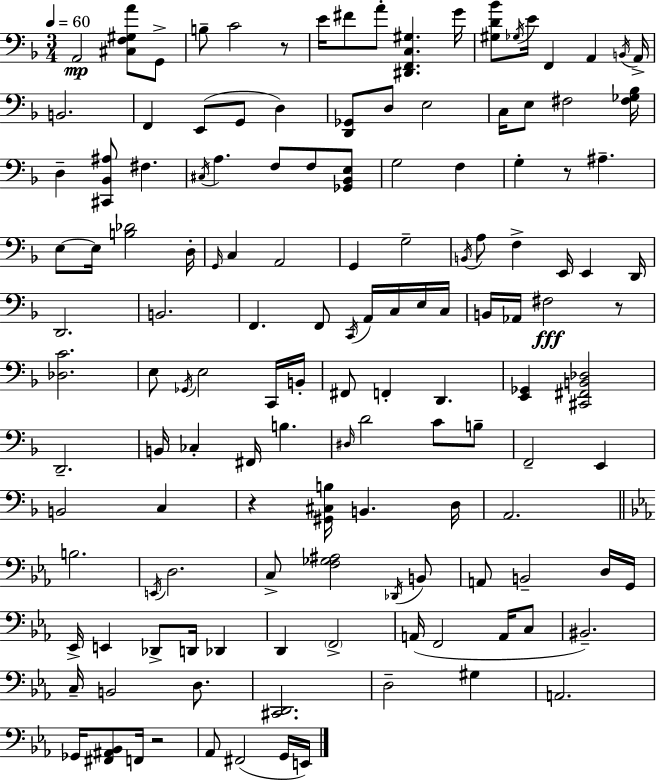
A2/h [C#3,F3,G#3,A4]/e G2/e B3/e C4/h R/e E4/s F#4/e A4/e [D#2,F2,C3,G#3]/q. G4/s [G#3,D4,Bb4]/e {Gb3/s} E4/s F2/q A2/q {B2/s} A2/s B2/h. F2/q E2/e G2/e D3/q [D2,Gb2]/e D3/e E3/h C3/s E3/e F#3/h [F#3,Gb3,Bb3]/s D3/q [C#2,Bb2,A#3]/e F#3/q. {C#3/s} A3/q. F3/e F3/e [Gb2,Bb2,E3]/e G3/h F3/q G3/q R/e A#3/q. E3/e E3/s [B3,Db4]/h D3/s {G2/s} C3/q A2/h G2/q G3/h {B2/s} A3/e F3/q E2/s E2/q D2/s D2/h. B2/h. F2/q. F2/e {C2/s} A2/s C3/s E3/s C3/s B2/s Ab2/s F#3/h R/e [Db3,C4]/h. E3/e {Gb2/s} E3/h C2/s B2/s F#2/e F2/q D2/q. [E2,Gb2]/q [C#2,F#2,B2,Db3]/h D2/h. B2/s Cb3/q F#2/s B3/q. {D#3/s} D4/h C4/e B3/e F2/h E2/q B2/h C3/q R/q [G#2,C#3,B3]/s B2/q. D3/s A2/h. B3/h. {E2/s} D3/h. C3/e [F3,Gb3,A#3]/h {Db2/s} B2/e A2/e B2/h D3/s G2/s Eb2/s E2/q Db2/e D2/s Db2/q D2/q F2/h A2/s F2/h A2/s C3/e B#2/h. C3/s B2/h D3/e. [C#2,D2]/h. D3/h G#3/q A2/h. Gb2/s [F#2,A#2,Bb2]/e F2/s R/h Ab2/e F#2/h G2/s E2/s